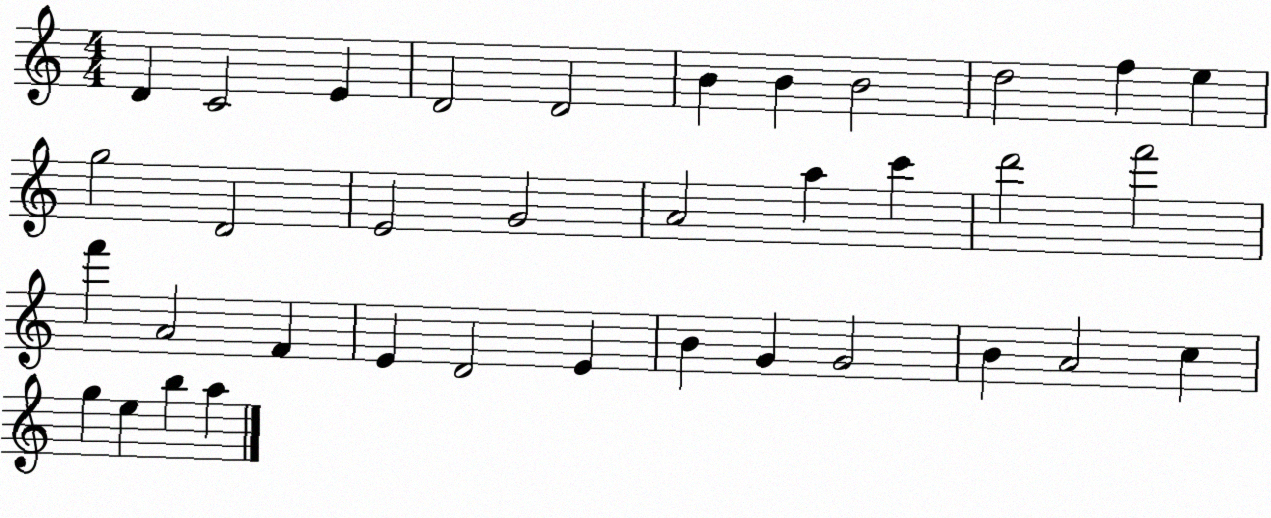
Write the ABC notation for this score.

X:1
T:
M:4/4
L:1/8
K:C
D2 C4 E2 | D4 D4 | B2 B2 B4 | d4 f2 e2 |
g4 D4 | E4 G4 | A4 a2 c'2 | d'4 f'4 |
f'2 A4 F2 | E2 D4 E2 | B2 G2 G4 | B2 A4 c2 |
g2 e2 b2 a2 |]